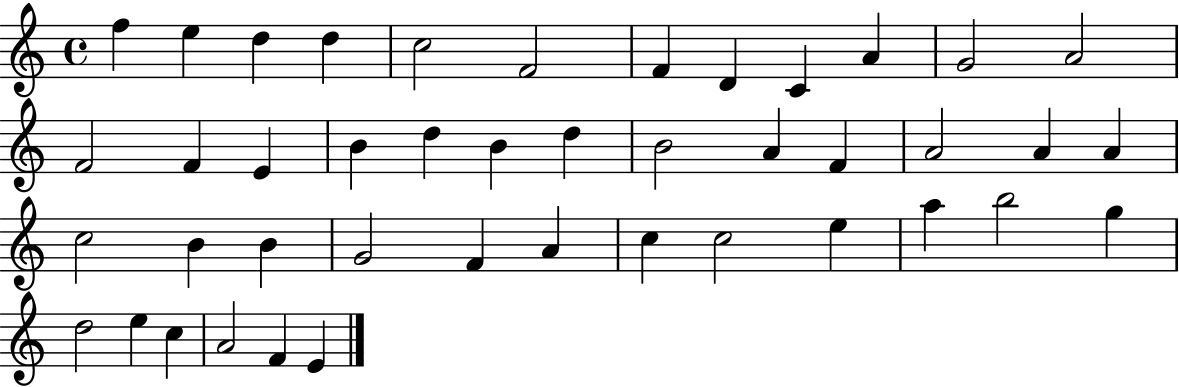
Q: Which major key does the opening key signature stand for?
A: C major